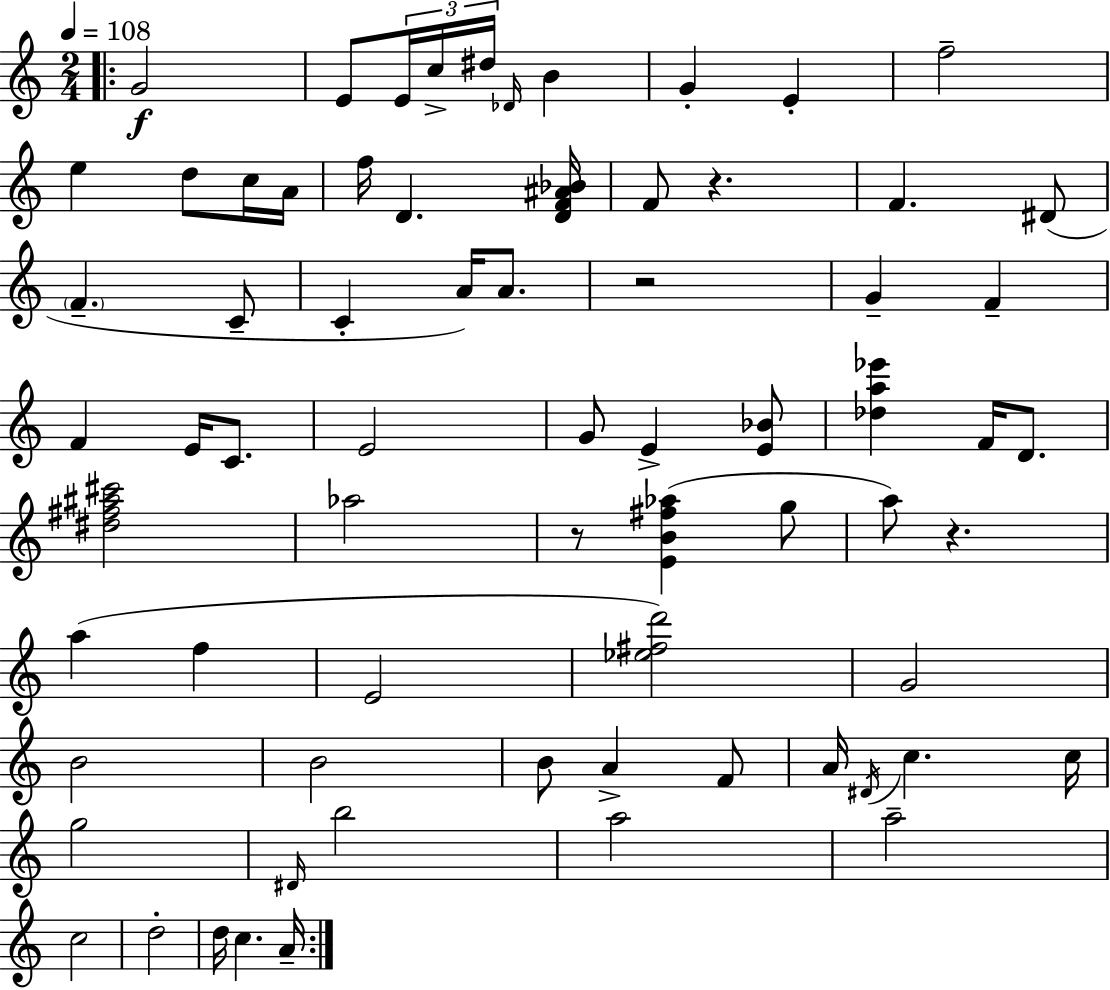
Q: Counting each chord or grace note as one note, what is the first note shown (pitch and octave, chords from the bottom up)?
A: G4